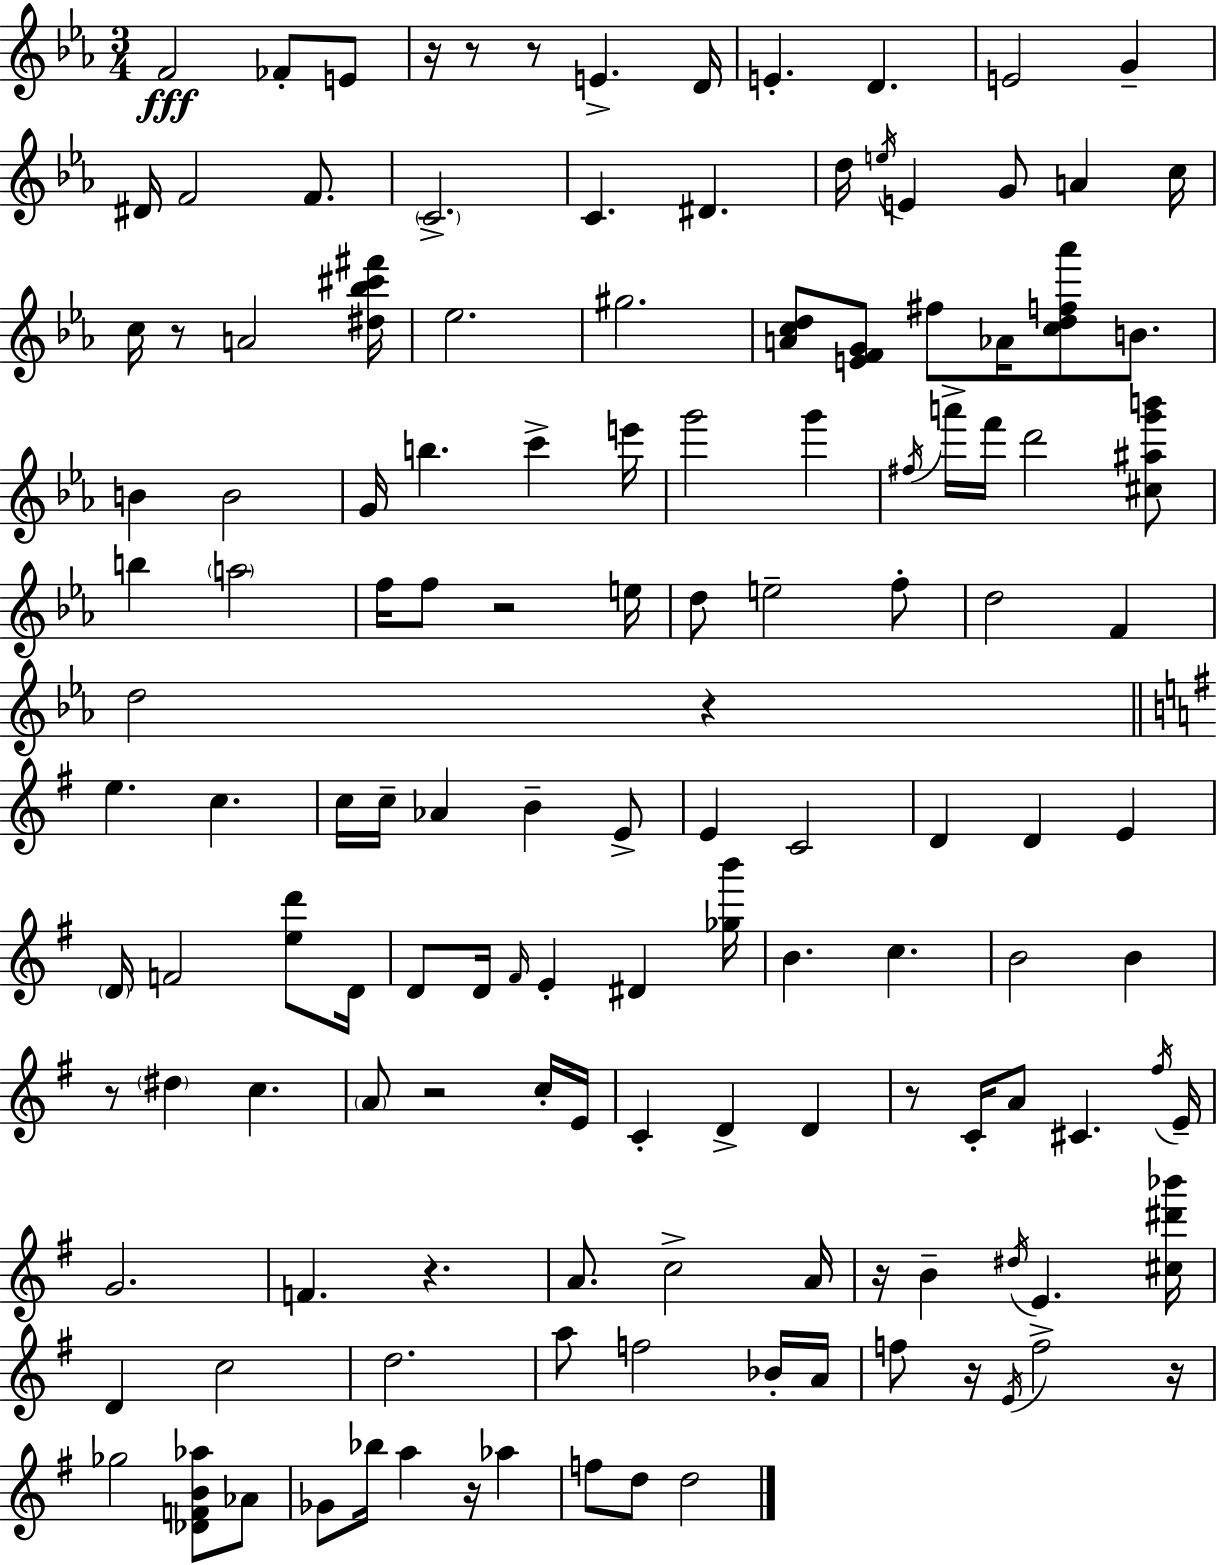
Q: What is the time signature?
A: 3/4